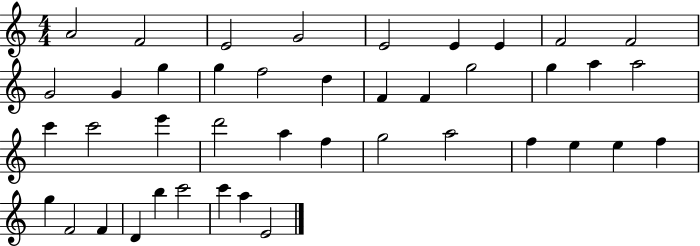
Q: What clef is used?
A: treble